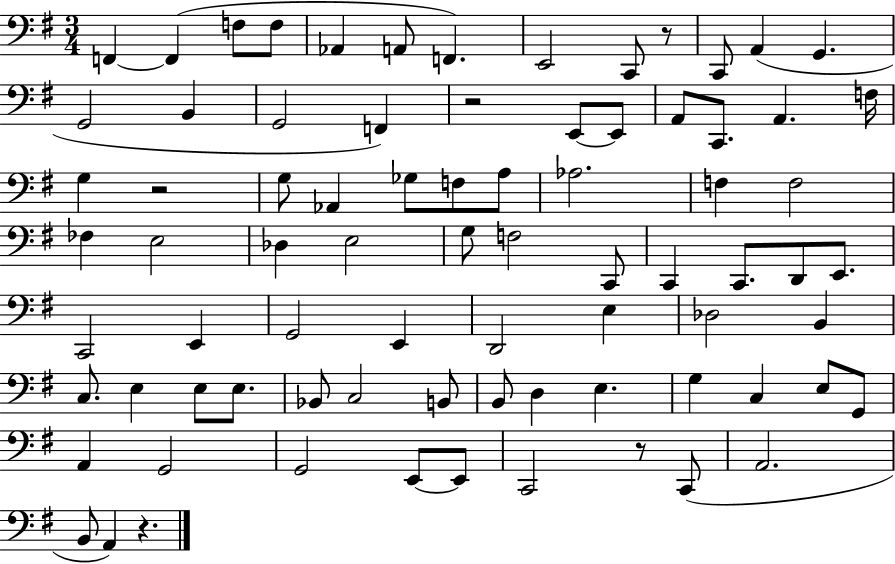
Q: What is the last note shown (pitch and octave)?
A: A2